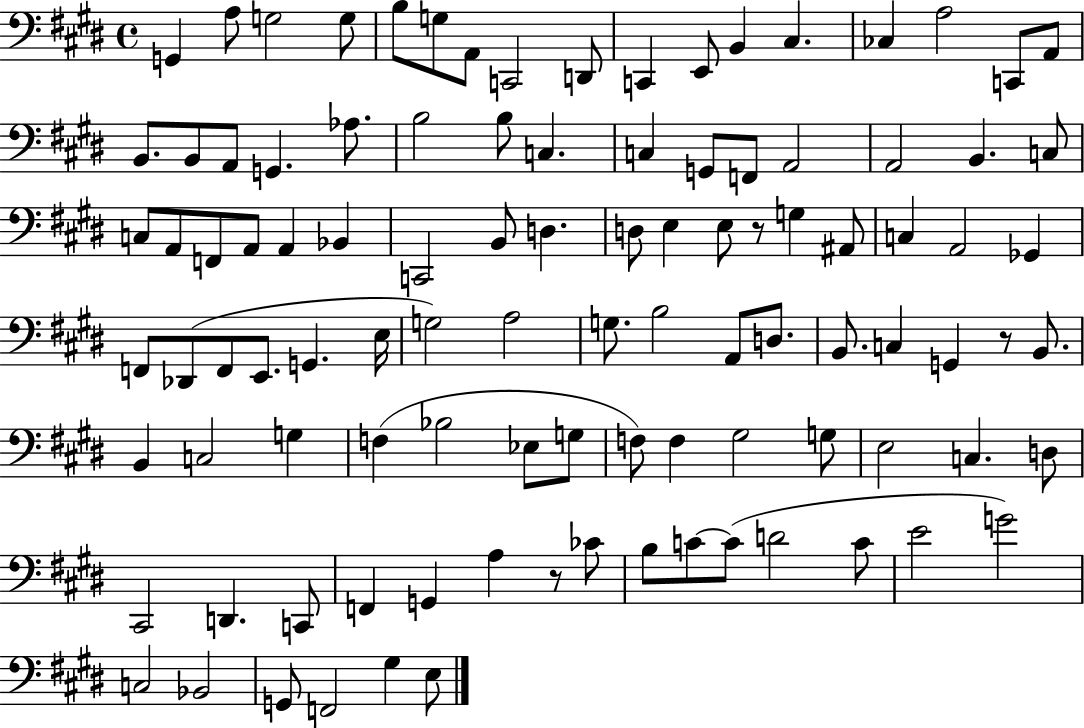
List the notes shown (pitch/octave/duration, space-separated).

G2/q A3/e G3/h G3/e B3/e G3/e A2/e C2/h D2/e C2/q E2/e B2/q C#3/q. Cb3/q A3/h C2/e A2/e B2/e. B2/e A2/e G2/q. Ab3/e. B3/h B3/e C3/q. C3/q G2/e F2/e A2/h A2/h B2/q. C3/e C3/e A2/e F2/e A2/e A2/q Bb2/q C2/h B2/e D3/q. D3/e E3/q E3/e R/e G3/q A#2/e C3/q A2/h Gb2/q F2/e Db2/e F2/e E2/e. G2/q. E3/s G3/h A3/h G3/e. B3/h A2/e D3/e. B2/e. C3/q G2/q R/e B2/e. B2/q C3/h G3/q F3/q Bb3/h Eb3/e G3/e F3/e F3/q G#3/h G3/e E3/h C3/q. D3/e C#2/h D2/q. C2/e F2/q G2/q A3/q R/e Cb4/e B3/e C4/e C4/e D4/h C4/e E4/h G4/h C3/h Bb2/h G2/e F2/h G#3/q E3/e